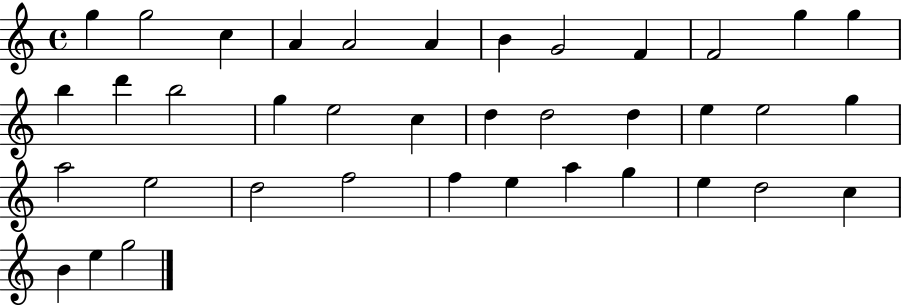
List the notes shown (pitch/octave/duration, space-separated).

G5/q G5/h C5/q A4/q A4/h A4/q B4/q G4/h F4/q F4/h G5/q G5/q B5/q D6/q B5/h G5/q E5/h C5/q D5/q D5/h D5/q E5/q E5/h G5/q A5/h E5/h D5/h F5/h F5/q E5/q A5/q G5/q E5/q D5/h C5/q B4/q E5/q G5/h